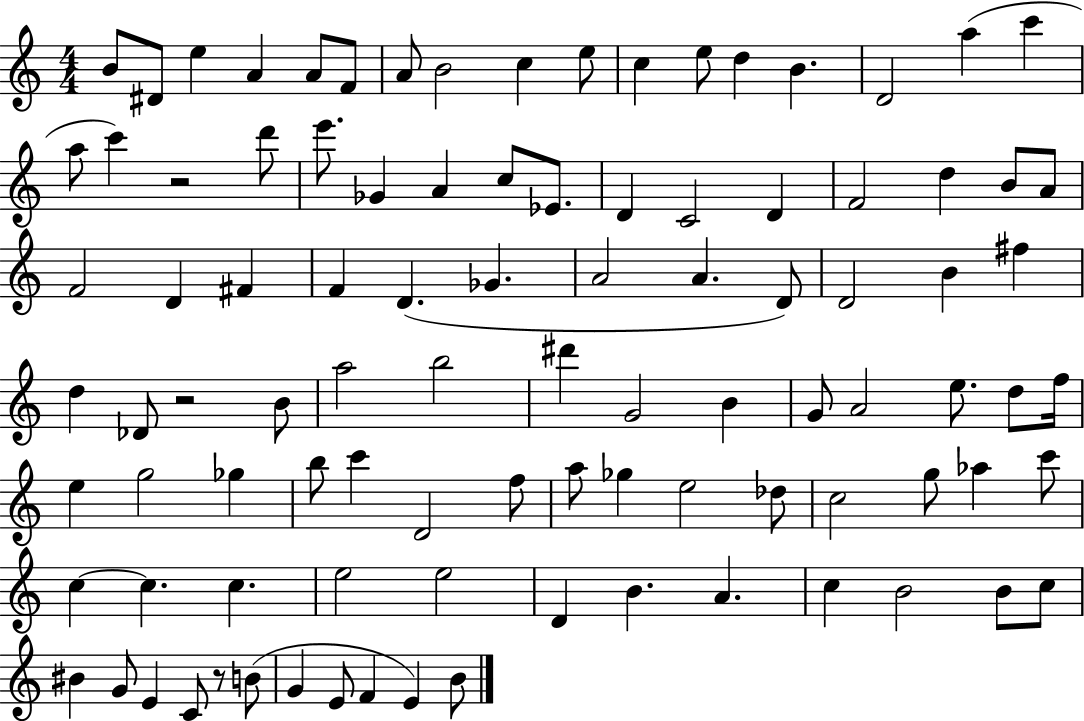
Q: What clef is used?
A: treble